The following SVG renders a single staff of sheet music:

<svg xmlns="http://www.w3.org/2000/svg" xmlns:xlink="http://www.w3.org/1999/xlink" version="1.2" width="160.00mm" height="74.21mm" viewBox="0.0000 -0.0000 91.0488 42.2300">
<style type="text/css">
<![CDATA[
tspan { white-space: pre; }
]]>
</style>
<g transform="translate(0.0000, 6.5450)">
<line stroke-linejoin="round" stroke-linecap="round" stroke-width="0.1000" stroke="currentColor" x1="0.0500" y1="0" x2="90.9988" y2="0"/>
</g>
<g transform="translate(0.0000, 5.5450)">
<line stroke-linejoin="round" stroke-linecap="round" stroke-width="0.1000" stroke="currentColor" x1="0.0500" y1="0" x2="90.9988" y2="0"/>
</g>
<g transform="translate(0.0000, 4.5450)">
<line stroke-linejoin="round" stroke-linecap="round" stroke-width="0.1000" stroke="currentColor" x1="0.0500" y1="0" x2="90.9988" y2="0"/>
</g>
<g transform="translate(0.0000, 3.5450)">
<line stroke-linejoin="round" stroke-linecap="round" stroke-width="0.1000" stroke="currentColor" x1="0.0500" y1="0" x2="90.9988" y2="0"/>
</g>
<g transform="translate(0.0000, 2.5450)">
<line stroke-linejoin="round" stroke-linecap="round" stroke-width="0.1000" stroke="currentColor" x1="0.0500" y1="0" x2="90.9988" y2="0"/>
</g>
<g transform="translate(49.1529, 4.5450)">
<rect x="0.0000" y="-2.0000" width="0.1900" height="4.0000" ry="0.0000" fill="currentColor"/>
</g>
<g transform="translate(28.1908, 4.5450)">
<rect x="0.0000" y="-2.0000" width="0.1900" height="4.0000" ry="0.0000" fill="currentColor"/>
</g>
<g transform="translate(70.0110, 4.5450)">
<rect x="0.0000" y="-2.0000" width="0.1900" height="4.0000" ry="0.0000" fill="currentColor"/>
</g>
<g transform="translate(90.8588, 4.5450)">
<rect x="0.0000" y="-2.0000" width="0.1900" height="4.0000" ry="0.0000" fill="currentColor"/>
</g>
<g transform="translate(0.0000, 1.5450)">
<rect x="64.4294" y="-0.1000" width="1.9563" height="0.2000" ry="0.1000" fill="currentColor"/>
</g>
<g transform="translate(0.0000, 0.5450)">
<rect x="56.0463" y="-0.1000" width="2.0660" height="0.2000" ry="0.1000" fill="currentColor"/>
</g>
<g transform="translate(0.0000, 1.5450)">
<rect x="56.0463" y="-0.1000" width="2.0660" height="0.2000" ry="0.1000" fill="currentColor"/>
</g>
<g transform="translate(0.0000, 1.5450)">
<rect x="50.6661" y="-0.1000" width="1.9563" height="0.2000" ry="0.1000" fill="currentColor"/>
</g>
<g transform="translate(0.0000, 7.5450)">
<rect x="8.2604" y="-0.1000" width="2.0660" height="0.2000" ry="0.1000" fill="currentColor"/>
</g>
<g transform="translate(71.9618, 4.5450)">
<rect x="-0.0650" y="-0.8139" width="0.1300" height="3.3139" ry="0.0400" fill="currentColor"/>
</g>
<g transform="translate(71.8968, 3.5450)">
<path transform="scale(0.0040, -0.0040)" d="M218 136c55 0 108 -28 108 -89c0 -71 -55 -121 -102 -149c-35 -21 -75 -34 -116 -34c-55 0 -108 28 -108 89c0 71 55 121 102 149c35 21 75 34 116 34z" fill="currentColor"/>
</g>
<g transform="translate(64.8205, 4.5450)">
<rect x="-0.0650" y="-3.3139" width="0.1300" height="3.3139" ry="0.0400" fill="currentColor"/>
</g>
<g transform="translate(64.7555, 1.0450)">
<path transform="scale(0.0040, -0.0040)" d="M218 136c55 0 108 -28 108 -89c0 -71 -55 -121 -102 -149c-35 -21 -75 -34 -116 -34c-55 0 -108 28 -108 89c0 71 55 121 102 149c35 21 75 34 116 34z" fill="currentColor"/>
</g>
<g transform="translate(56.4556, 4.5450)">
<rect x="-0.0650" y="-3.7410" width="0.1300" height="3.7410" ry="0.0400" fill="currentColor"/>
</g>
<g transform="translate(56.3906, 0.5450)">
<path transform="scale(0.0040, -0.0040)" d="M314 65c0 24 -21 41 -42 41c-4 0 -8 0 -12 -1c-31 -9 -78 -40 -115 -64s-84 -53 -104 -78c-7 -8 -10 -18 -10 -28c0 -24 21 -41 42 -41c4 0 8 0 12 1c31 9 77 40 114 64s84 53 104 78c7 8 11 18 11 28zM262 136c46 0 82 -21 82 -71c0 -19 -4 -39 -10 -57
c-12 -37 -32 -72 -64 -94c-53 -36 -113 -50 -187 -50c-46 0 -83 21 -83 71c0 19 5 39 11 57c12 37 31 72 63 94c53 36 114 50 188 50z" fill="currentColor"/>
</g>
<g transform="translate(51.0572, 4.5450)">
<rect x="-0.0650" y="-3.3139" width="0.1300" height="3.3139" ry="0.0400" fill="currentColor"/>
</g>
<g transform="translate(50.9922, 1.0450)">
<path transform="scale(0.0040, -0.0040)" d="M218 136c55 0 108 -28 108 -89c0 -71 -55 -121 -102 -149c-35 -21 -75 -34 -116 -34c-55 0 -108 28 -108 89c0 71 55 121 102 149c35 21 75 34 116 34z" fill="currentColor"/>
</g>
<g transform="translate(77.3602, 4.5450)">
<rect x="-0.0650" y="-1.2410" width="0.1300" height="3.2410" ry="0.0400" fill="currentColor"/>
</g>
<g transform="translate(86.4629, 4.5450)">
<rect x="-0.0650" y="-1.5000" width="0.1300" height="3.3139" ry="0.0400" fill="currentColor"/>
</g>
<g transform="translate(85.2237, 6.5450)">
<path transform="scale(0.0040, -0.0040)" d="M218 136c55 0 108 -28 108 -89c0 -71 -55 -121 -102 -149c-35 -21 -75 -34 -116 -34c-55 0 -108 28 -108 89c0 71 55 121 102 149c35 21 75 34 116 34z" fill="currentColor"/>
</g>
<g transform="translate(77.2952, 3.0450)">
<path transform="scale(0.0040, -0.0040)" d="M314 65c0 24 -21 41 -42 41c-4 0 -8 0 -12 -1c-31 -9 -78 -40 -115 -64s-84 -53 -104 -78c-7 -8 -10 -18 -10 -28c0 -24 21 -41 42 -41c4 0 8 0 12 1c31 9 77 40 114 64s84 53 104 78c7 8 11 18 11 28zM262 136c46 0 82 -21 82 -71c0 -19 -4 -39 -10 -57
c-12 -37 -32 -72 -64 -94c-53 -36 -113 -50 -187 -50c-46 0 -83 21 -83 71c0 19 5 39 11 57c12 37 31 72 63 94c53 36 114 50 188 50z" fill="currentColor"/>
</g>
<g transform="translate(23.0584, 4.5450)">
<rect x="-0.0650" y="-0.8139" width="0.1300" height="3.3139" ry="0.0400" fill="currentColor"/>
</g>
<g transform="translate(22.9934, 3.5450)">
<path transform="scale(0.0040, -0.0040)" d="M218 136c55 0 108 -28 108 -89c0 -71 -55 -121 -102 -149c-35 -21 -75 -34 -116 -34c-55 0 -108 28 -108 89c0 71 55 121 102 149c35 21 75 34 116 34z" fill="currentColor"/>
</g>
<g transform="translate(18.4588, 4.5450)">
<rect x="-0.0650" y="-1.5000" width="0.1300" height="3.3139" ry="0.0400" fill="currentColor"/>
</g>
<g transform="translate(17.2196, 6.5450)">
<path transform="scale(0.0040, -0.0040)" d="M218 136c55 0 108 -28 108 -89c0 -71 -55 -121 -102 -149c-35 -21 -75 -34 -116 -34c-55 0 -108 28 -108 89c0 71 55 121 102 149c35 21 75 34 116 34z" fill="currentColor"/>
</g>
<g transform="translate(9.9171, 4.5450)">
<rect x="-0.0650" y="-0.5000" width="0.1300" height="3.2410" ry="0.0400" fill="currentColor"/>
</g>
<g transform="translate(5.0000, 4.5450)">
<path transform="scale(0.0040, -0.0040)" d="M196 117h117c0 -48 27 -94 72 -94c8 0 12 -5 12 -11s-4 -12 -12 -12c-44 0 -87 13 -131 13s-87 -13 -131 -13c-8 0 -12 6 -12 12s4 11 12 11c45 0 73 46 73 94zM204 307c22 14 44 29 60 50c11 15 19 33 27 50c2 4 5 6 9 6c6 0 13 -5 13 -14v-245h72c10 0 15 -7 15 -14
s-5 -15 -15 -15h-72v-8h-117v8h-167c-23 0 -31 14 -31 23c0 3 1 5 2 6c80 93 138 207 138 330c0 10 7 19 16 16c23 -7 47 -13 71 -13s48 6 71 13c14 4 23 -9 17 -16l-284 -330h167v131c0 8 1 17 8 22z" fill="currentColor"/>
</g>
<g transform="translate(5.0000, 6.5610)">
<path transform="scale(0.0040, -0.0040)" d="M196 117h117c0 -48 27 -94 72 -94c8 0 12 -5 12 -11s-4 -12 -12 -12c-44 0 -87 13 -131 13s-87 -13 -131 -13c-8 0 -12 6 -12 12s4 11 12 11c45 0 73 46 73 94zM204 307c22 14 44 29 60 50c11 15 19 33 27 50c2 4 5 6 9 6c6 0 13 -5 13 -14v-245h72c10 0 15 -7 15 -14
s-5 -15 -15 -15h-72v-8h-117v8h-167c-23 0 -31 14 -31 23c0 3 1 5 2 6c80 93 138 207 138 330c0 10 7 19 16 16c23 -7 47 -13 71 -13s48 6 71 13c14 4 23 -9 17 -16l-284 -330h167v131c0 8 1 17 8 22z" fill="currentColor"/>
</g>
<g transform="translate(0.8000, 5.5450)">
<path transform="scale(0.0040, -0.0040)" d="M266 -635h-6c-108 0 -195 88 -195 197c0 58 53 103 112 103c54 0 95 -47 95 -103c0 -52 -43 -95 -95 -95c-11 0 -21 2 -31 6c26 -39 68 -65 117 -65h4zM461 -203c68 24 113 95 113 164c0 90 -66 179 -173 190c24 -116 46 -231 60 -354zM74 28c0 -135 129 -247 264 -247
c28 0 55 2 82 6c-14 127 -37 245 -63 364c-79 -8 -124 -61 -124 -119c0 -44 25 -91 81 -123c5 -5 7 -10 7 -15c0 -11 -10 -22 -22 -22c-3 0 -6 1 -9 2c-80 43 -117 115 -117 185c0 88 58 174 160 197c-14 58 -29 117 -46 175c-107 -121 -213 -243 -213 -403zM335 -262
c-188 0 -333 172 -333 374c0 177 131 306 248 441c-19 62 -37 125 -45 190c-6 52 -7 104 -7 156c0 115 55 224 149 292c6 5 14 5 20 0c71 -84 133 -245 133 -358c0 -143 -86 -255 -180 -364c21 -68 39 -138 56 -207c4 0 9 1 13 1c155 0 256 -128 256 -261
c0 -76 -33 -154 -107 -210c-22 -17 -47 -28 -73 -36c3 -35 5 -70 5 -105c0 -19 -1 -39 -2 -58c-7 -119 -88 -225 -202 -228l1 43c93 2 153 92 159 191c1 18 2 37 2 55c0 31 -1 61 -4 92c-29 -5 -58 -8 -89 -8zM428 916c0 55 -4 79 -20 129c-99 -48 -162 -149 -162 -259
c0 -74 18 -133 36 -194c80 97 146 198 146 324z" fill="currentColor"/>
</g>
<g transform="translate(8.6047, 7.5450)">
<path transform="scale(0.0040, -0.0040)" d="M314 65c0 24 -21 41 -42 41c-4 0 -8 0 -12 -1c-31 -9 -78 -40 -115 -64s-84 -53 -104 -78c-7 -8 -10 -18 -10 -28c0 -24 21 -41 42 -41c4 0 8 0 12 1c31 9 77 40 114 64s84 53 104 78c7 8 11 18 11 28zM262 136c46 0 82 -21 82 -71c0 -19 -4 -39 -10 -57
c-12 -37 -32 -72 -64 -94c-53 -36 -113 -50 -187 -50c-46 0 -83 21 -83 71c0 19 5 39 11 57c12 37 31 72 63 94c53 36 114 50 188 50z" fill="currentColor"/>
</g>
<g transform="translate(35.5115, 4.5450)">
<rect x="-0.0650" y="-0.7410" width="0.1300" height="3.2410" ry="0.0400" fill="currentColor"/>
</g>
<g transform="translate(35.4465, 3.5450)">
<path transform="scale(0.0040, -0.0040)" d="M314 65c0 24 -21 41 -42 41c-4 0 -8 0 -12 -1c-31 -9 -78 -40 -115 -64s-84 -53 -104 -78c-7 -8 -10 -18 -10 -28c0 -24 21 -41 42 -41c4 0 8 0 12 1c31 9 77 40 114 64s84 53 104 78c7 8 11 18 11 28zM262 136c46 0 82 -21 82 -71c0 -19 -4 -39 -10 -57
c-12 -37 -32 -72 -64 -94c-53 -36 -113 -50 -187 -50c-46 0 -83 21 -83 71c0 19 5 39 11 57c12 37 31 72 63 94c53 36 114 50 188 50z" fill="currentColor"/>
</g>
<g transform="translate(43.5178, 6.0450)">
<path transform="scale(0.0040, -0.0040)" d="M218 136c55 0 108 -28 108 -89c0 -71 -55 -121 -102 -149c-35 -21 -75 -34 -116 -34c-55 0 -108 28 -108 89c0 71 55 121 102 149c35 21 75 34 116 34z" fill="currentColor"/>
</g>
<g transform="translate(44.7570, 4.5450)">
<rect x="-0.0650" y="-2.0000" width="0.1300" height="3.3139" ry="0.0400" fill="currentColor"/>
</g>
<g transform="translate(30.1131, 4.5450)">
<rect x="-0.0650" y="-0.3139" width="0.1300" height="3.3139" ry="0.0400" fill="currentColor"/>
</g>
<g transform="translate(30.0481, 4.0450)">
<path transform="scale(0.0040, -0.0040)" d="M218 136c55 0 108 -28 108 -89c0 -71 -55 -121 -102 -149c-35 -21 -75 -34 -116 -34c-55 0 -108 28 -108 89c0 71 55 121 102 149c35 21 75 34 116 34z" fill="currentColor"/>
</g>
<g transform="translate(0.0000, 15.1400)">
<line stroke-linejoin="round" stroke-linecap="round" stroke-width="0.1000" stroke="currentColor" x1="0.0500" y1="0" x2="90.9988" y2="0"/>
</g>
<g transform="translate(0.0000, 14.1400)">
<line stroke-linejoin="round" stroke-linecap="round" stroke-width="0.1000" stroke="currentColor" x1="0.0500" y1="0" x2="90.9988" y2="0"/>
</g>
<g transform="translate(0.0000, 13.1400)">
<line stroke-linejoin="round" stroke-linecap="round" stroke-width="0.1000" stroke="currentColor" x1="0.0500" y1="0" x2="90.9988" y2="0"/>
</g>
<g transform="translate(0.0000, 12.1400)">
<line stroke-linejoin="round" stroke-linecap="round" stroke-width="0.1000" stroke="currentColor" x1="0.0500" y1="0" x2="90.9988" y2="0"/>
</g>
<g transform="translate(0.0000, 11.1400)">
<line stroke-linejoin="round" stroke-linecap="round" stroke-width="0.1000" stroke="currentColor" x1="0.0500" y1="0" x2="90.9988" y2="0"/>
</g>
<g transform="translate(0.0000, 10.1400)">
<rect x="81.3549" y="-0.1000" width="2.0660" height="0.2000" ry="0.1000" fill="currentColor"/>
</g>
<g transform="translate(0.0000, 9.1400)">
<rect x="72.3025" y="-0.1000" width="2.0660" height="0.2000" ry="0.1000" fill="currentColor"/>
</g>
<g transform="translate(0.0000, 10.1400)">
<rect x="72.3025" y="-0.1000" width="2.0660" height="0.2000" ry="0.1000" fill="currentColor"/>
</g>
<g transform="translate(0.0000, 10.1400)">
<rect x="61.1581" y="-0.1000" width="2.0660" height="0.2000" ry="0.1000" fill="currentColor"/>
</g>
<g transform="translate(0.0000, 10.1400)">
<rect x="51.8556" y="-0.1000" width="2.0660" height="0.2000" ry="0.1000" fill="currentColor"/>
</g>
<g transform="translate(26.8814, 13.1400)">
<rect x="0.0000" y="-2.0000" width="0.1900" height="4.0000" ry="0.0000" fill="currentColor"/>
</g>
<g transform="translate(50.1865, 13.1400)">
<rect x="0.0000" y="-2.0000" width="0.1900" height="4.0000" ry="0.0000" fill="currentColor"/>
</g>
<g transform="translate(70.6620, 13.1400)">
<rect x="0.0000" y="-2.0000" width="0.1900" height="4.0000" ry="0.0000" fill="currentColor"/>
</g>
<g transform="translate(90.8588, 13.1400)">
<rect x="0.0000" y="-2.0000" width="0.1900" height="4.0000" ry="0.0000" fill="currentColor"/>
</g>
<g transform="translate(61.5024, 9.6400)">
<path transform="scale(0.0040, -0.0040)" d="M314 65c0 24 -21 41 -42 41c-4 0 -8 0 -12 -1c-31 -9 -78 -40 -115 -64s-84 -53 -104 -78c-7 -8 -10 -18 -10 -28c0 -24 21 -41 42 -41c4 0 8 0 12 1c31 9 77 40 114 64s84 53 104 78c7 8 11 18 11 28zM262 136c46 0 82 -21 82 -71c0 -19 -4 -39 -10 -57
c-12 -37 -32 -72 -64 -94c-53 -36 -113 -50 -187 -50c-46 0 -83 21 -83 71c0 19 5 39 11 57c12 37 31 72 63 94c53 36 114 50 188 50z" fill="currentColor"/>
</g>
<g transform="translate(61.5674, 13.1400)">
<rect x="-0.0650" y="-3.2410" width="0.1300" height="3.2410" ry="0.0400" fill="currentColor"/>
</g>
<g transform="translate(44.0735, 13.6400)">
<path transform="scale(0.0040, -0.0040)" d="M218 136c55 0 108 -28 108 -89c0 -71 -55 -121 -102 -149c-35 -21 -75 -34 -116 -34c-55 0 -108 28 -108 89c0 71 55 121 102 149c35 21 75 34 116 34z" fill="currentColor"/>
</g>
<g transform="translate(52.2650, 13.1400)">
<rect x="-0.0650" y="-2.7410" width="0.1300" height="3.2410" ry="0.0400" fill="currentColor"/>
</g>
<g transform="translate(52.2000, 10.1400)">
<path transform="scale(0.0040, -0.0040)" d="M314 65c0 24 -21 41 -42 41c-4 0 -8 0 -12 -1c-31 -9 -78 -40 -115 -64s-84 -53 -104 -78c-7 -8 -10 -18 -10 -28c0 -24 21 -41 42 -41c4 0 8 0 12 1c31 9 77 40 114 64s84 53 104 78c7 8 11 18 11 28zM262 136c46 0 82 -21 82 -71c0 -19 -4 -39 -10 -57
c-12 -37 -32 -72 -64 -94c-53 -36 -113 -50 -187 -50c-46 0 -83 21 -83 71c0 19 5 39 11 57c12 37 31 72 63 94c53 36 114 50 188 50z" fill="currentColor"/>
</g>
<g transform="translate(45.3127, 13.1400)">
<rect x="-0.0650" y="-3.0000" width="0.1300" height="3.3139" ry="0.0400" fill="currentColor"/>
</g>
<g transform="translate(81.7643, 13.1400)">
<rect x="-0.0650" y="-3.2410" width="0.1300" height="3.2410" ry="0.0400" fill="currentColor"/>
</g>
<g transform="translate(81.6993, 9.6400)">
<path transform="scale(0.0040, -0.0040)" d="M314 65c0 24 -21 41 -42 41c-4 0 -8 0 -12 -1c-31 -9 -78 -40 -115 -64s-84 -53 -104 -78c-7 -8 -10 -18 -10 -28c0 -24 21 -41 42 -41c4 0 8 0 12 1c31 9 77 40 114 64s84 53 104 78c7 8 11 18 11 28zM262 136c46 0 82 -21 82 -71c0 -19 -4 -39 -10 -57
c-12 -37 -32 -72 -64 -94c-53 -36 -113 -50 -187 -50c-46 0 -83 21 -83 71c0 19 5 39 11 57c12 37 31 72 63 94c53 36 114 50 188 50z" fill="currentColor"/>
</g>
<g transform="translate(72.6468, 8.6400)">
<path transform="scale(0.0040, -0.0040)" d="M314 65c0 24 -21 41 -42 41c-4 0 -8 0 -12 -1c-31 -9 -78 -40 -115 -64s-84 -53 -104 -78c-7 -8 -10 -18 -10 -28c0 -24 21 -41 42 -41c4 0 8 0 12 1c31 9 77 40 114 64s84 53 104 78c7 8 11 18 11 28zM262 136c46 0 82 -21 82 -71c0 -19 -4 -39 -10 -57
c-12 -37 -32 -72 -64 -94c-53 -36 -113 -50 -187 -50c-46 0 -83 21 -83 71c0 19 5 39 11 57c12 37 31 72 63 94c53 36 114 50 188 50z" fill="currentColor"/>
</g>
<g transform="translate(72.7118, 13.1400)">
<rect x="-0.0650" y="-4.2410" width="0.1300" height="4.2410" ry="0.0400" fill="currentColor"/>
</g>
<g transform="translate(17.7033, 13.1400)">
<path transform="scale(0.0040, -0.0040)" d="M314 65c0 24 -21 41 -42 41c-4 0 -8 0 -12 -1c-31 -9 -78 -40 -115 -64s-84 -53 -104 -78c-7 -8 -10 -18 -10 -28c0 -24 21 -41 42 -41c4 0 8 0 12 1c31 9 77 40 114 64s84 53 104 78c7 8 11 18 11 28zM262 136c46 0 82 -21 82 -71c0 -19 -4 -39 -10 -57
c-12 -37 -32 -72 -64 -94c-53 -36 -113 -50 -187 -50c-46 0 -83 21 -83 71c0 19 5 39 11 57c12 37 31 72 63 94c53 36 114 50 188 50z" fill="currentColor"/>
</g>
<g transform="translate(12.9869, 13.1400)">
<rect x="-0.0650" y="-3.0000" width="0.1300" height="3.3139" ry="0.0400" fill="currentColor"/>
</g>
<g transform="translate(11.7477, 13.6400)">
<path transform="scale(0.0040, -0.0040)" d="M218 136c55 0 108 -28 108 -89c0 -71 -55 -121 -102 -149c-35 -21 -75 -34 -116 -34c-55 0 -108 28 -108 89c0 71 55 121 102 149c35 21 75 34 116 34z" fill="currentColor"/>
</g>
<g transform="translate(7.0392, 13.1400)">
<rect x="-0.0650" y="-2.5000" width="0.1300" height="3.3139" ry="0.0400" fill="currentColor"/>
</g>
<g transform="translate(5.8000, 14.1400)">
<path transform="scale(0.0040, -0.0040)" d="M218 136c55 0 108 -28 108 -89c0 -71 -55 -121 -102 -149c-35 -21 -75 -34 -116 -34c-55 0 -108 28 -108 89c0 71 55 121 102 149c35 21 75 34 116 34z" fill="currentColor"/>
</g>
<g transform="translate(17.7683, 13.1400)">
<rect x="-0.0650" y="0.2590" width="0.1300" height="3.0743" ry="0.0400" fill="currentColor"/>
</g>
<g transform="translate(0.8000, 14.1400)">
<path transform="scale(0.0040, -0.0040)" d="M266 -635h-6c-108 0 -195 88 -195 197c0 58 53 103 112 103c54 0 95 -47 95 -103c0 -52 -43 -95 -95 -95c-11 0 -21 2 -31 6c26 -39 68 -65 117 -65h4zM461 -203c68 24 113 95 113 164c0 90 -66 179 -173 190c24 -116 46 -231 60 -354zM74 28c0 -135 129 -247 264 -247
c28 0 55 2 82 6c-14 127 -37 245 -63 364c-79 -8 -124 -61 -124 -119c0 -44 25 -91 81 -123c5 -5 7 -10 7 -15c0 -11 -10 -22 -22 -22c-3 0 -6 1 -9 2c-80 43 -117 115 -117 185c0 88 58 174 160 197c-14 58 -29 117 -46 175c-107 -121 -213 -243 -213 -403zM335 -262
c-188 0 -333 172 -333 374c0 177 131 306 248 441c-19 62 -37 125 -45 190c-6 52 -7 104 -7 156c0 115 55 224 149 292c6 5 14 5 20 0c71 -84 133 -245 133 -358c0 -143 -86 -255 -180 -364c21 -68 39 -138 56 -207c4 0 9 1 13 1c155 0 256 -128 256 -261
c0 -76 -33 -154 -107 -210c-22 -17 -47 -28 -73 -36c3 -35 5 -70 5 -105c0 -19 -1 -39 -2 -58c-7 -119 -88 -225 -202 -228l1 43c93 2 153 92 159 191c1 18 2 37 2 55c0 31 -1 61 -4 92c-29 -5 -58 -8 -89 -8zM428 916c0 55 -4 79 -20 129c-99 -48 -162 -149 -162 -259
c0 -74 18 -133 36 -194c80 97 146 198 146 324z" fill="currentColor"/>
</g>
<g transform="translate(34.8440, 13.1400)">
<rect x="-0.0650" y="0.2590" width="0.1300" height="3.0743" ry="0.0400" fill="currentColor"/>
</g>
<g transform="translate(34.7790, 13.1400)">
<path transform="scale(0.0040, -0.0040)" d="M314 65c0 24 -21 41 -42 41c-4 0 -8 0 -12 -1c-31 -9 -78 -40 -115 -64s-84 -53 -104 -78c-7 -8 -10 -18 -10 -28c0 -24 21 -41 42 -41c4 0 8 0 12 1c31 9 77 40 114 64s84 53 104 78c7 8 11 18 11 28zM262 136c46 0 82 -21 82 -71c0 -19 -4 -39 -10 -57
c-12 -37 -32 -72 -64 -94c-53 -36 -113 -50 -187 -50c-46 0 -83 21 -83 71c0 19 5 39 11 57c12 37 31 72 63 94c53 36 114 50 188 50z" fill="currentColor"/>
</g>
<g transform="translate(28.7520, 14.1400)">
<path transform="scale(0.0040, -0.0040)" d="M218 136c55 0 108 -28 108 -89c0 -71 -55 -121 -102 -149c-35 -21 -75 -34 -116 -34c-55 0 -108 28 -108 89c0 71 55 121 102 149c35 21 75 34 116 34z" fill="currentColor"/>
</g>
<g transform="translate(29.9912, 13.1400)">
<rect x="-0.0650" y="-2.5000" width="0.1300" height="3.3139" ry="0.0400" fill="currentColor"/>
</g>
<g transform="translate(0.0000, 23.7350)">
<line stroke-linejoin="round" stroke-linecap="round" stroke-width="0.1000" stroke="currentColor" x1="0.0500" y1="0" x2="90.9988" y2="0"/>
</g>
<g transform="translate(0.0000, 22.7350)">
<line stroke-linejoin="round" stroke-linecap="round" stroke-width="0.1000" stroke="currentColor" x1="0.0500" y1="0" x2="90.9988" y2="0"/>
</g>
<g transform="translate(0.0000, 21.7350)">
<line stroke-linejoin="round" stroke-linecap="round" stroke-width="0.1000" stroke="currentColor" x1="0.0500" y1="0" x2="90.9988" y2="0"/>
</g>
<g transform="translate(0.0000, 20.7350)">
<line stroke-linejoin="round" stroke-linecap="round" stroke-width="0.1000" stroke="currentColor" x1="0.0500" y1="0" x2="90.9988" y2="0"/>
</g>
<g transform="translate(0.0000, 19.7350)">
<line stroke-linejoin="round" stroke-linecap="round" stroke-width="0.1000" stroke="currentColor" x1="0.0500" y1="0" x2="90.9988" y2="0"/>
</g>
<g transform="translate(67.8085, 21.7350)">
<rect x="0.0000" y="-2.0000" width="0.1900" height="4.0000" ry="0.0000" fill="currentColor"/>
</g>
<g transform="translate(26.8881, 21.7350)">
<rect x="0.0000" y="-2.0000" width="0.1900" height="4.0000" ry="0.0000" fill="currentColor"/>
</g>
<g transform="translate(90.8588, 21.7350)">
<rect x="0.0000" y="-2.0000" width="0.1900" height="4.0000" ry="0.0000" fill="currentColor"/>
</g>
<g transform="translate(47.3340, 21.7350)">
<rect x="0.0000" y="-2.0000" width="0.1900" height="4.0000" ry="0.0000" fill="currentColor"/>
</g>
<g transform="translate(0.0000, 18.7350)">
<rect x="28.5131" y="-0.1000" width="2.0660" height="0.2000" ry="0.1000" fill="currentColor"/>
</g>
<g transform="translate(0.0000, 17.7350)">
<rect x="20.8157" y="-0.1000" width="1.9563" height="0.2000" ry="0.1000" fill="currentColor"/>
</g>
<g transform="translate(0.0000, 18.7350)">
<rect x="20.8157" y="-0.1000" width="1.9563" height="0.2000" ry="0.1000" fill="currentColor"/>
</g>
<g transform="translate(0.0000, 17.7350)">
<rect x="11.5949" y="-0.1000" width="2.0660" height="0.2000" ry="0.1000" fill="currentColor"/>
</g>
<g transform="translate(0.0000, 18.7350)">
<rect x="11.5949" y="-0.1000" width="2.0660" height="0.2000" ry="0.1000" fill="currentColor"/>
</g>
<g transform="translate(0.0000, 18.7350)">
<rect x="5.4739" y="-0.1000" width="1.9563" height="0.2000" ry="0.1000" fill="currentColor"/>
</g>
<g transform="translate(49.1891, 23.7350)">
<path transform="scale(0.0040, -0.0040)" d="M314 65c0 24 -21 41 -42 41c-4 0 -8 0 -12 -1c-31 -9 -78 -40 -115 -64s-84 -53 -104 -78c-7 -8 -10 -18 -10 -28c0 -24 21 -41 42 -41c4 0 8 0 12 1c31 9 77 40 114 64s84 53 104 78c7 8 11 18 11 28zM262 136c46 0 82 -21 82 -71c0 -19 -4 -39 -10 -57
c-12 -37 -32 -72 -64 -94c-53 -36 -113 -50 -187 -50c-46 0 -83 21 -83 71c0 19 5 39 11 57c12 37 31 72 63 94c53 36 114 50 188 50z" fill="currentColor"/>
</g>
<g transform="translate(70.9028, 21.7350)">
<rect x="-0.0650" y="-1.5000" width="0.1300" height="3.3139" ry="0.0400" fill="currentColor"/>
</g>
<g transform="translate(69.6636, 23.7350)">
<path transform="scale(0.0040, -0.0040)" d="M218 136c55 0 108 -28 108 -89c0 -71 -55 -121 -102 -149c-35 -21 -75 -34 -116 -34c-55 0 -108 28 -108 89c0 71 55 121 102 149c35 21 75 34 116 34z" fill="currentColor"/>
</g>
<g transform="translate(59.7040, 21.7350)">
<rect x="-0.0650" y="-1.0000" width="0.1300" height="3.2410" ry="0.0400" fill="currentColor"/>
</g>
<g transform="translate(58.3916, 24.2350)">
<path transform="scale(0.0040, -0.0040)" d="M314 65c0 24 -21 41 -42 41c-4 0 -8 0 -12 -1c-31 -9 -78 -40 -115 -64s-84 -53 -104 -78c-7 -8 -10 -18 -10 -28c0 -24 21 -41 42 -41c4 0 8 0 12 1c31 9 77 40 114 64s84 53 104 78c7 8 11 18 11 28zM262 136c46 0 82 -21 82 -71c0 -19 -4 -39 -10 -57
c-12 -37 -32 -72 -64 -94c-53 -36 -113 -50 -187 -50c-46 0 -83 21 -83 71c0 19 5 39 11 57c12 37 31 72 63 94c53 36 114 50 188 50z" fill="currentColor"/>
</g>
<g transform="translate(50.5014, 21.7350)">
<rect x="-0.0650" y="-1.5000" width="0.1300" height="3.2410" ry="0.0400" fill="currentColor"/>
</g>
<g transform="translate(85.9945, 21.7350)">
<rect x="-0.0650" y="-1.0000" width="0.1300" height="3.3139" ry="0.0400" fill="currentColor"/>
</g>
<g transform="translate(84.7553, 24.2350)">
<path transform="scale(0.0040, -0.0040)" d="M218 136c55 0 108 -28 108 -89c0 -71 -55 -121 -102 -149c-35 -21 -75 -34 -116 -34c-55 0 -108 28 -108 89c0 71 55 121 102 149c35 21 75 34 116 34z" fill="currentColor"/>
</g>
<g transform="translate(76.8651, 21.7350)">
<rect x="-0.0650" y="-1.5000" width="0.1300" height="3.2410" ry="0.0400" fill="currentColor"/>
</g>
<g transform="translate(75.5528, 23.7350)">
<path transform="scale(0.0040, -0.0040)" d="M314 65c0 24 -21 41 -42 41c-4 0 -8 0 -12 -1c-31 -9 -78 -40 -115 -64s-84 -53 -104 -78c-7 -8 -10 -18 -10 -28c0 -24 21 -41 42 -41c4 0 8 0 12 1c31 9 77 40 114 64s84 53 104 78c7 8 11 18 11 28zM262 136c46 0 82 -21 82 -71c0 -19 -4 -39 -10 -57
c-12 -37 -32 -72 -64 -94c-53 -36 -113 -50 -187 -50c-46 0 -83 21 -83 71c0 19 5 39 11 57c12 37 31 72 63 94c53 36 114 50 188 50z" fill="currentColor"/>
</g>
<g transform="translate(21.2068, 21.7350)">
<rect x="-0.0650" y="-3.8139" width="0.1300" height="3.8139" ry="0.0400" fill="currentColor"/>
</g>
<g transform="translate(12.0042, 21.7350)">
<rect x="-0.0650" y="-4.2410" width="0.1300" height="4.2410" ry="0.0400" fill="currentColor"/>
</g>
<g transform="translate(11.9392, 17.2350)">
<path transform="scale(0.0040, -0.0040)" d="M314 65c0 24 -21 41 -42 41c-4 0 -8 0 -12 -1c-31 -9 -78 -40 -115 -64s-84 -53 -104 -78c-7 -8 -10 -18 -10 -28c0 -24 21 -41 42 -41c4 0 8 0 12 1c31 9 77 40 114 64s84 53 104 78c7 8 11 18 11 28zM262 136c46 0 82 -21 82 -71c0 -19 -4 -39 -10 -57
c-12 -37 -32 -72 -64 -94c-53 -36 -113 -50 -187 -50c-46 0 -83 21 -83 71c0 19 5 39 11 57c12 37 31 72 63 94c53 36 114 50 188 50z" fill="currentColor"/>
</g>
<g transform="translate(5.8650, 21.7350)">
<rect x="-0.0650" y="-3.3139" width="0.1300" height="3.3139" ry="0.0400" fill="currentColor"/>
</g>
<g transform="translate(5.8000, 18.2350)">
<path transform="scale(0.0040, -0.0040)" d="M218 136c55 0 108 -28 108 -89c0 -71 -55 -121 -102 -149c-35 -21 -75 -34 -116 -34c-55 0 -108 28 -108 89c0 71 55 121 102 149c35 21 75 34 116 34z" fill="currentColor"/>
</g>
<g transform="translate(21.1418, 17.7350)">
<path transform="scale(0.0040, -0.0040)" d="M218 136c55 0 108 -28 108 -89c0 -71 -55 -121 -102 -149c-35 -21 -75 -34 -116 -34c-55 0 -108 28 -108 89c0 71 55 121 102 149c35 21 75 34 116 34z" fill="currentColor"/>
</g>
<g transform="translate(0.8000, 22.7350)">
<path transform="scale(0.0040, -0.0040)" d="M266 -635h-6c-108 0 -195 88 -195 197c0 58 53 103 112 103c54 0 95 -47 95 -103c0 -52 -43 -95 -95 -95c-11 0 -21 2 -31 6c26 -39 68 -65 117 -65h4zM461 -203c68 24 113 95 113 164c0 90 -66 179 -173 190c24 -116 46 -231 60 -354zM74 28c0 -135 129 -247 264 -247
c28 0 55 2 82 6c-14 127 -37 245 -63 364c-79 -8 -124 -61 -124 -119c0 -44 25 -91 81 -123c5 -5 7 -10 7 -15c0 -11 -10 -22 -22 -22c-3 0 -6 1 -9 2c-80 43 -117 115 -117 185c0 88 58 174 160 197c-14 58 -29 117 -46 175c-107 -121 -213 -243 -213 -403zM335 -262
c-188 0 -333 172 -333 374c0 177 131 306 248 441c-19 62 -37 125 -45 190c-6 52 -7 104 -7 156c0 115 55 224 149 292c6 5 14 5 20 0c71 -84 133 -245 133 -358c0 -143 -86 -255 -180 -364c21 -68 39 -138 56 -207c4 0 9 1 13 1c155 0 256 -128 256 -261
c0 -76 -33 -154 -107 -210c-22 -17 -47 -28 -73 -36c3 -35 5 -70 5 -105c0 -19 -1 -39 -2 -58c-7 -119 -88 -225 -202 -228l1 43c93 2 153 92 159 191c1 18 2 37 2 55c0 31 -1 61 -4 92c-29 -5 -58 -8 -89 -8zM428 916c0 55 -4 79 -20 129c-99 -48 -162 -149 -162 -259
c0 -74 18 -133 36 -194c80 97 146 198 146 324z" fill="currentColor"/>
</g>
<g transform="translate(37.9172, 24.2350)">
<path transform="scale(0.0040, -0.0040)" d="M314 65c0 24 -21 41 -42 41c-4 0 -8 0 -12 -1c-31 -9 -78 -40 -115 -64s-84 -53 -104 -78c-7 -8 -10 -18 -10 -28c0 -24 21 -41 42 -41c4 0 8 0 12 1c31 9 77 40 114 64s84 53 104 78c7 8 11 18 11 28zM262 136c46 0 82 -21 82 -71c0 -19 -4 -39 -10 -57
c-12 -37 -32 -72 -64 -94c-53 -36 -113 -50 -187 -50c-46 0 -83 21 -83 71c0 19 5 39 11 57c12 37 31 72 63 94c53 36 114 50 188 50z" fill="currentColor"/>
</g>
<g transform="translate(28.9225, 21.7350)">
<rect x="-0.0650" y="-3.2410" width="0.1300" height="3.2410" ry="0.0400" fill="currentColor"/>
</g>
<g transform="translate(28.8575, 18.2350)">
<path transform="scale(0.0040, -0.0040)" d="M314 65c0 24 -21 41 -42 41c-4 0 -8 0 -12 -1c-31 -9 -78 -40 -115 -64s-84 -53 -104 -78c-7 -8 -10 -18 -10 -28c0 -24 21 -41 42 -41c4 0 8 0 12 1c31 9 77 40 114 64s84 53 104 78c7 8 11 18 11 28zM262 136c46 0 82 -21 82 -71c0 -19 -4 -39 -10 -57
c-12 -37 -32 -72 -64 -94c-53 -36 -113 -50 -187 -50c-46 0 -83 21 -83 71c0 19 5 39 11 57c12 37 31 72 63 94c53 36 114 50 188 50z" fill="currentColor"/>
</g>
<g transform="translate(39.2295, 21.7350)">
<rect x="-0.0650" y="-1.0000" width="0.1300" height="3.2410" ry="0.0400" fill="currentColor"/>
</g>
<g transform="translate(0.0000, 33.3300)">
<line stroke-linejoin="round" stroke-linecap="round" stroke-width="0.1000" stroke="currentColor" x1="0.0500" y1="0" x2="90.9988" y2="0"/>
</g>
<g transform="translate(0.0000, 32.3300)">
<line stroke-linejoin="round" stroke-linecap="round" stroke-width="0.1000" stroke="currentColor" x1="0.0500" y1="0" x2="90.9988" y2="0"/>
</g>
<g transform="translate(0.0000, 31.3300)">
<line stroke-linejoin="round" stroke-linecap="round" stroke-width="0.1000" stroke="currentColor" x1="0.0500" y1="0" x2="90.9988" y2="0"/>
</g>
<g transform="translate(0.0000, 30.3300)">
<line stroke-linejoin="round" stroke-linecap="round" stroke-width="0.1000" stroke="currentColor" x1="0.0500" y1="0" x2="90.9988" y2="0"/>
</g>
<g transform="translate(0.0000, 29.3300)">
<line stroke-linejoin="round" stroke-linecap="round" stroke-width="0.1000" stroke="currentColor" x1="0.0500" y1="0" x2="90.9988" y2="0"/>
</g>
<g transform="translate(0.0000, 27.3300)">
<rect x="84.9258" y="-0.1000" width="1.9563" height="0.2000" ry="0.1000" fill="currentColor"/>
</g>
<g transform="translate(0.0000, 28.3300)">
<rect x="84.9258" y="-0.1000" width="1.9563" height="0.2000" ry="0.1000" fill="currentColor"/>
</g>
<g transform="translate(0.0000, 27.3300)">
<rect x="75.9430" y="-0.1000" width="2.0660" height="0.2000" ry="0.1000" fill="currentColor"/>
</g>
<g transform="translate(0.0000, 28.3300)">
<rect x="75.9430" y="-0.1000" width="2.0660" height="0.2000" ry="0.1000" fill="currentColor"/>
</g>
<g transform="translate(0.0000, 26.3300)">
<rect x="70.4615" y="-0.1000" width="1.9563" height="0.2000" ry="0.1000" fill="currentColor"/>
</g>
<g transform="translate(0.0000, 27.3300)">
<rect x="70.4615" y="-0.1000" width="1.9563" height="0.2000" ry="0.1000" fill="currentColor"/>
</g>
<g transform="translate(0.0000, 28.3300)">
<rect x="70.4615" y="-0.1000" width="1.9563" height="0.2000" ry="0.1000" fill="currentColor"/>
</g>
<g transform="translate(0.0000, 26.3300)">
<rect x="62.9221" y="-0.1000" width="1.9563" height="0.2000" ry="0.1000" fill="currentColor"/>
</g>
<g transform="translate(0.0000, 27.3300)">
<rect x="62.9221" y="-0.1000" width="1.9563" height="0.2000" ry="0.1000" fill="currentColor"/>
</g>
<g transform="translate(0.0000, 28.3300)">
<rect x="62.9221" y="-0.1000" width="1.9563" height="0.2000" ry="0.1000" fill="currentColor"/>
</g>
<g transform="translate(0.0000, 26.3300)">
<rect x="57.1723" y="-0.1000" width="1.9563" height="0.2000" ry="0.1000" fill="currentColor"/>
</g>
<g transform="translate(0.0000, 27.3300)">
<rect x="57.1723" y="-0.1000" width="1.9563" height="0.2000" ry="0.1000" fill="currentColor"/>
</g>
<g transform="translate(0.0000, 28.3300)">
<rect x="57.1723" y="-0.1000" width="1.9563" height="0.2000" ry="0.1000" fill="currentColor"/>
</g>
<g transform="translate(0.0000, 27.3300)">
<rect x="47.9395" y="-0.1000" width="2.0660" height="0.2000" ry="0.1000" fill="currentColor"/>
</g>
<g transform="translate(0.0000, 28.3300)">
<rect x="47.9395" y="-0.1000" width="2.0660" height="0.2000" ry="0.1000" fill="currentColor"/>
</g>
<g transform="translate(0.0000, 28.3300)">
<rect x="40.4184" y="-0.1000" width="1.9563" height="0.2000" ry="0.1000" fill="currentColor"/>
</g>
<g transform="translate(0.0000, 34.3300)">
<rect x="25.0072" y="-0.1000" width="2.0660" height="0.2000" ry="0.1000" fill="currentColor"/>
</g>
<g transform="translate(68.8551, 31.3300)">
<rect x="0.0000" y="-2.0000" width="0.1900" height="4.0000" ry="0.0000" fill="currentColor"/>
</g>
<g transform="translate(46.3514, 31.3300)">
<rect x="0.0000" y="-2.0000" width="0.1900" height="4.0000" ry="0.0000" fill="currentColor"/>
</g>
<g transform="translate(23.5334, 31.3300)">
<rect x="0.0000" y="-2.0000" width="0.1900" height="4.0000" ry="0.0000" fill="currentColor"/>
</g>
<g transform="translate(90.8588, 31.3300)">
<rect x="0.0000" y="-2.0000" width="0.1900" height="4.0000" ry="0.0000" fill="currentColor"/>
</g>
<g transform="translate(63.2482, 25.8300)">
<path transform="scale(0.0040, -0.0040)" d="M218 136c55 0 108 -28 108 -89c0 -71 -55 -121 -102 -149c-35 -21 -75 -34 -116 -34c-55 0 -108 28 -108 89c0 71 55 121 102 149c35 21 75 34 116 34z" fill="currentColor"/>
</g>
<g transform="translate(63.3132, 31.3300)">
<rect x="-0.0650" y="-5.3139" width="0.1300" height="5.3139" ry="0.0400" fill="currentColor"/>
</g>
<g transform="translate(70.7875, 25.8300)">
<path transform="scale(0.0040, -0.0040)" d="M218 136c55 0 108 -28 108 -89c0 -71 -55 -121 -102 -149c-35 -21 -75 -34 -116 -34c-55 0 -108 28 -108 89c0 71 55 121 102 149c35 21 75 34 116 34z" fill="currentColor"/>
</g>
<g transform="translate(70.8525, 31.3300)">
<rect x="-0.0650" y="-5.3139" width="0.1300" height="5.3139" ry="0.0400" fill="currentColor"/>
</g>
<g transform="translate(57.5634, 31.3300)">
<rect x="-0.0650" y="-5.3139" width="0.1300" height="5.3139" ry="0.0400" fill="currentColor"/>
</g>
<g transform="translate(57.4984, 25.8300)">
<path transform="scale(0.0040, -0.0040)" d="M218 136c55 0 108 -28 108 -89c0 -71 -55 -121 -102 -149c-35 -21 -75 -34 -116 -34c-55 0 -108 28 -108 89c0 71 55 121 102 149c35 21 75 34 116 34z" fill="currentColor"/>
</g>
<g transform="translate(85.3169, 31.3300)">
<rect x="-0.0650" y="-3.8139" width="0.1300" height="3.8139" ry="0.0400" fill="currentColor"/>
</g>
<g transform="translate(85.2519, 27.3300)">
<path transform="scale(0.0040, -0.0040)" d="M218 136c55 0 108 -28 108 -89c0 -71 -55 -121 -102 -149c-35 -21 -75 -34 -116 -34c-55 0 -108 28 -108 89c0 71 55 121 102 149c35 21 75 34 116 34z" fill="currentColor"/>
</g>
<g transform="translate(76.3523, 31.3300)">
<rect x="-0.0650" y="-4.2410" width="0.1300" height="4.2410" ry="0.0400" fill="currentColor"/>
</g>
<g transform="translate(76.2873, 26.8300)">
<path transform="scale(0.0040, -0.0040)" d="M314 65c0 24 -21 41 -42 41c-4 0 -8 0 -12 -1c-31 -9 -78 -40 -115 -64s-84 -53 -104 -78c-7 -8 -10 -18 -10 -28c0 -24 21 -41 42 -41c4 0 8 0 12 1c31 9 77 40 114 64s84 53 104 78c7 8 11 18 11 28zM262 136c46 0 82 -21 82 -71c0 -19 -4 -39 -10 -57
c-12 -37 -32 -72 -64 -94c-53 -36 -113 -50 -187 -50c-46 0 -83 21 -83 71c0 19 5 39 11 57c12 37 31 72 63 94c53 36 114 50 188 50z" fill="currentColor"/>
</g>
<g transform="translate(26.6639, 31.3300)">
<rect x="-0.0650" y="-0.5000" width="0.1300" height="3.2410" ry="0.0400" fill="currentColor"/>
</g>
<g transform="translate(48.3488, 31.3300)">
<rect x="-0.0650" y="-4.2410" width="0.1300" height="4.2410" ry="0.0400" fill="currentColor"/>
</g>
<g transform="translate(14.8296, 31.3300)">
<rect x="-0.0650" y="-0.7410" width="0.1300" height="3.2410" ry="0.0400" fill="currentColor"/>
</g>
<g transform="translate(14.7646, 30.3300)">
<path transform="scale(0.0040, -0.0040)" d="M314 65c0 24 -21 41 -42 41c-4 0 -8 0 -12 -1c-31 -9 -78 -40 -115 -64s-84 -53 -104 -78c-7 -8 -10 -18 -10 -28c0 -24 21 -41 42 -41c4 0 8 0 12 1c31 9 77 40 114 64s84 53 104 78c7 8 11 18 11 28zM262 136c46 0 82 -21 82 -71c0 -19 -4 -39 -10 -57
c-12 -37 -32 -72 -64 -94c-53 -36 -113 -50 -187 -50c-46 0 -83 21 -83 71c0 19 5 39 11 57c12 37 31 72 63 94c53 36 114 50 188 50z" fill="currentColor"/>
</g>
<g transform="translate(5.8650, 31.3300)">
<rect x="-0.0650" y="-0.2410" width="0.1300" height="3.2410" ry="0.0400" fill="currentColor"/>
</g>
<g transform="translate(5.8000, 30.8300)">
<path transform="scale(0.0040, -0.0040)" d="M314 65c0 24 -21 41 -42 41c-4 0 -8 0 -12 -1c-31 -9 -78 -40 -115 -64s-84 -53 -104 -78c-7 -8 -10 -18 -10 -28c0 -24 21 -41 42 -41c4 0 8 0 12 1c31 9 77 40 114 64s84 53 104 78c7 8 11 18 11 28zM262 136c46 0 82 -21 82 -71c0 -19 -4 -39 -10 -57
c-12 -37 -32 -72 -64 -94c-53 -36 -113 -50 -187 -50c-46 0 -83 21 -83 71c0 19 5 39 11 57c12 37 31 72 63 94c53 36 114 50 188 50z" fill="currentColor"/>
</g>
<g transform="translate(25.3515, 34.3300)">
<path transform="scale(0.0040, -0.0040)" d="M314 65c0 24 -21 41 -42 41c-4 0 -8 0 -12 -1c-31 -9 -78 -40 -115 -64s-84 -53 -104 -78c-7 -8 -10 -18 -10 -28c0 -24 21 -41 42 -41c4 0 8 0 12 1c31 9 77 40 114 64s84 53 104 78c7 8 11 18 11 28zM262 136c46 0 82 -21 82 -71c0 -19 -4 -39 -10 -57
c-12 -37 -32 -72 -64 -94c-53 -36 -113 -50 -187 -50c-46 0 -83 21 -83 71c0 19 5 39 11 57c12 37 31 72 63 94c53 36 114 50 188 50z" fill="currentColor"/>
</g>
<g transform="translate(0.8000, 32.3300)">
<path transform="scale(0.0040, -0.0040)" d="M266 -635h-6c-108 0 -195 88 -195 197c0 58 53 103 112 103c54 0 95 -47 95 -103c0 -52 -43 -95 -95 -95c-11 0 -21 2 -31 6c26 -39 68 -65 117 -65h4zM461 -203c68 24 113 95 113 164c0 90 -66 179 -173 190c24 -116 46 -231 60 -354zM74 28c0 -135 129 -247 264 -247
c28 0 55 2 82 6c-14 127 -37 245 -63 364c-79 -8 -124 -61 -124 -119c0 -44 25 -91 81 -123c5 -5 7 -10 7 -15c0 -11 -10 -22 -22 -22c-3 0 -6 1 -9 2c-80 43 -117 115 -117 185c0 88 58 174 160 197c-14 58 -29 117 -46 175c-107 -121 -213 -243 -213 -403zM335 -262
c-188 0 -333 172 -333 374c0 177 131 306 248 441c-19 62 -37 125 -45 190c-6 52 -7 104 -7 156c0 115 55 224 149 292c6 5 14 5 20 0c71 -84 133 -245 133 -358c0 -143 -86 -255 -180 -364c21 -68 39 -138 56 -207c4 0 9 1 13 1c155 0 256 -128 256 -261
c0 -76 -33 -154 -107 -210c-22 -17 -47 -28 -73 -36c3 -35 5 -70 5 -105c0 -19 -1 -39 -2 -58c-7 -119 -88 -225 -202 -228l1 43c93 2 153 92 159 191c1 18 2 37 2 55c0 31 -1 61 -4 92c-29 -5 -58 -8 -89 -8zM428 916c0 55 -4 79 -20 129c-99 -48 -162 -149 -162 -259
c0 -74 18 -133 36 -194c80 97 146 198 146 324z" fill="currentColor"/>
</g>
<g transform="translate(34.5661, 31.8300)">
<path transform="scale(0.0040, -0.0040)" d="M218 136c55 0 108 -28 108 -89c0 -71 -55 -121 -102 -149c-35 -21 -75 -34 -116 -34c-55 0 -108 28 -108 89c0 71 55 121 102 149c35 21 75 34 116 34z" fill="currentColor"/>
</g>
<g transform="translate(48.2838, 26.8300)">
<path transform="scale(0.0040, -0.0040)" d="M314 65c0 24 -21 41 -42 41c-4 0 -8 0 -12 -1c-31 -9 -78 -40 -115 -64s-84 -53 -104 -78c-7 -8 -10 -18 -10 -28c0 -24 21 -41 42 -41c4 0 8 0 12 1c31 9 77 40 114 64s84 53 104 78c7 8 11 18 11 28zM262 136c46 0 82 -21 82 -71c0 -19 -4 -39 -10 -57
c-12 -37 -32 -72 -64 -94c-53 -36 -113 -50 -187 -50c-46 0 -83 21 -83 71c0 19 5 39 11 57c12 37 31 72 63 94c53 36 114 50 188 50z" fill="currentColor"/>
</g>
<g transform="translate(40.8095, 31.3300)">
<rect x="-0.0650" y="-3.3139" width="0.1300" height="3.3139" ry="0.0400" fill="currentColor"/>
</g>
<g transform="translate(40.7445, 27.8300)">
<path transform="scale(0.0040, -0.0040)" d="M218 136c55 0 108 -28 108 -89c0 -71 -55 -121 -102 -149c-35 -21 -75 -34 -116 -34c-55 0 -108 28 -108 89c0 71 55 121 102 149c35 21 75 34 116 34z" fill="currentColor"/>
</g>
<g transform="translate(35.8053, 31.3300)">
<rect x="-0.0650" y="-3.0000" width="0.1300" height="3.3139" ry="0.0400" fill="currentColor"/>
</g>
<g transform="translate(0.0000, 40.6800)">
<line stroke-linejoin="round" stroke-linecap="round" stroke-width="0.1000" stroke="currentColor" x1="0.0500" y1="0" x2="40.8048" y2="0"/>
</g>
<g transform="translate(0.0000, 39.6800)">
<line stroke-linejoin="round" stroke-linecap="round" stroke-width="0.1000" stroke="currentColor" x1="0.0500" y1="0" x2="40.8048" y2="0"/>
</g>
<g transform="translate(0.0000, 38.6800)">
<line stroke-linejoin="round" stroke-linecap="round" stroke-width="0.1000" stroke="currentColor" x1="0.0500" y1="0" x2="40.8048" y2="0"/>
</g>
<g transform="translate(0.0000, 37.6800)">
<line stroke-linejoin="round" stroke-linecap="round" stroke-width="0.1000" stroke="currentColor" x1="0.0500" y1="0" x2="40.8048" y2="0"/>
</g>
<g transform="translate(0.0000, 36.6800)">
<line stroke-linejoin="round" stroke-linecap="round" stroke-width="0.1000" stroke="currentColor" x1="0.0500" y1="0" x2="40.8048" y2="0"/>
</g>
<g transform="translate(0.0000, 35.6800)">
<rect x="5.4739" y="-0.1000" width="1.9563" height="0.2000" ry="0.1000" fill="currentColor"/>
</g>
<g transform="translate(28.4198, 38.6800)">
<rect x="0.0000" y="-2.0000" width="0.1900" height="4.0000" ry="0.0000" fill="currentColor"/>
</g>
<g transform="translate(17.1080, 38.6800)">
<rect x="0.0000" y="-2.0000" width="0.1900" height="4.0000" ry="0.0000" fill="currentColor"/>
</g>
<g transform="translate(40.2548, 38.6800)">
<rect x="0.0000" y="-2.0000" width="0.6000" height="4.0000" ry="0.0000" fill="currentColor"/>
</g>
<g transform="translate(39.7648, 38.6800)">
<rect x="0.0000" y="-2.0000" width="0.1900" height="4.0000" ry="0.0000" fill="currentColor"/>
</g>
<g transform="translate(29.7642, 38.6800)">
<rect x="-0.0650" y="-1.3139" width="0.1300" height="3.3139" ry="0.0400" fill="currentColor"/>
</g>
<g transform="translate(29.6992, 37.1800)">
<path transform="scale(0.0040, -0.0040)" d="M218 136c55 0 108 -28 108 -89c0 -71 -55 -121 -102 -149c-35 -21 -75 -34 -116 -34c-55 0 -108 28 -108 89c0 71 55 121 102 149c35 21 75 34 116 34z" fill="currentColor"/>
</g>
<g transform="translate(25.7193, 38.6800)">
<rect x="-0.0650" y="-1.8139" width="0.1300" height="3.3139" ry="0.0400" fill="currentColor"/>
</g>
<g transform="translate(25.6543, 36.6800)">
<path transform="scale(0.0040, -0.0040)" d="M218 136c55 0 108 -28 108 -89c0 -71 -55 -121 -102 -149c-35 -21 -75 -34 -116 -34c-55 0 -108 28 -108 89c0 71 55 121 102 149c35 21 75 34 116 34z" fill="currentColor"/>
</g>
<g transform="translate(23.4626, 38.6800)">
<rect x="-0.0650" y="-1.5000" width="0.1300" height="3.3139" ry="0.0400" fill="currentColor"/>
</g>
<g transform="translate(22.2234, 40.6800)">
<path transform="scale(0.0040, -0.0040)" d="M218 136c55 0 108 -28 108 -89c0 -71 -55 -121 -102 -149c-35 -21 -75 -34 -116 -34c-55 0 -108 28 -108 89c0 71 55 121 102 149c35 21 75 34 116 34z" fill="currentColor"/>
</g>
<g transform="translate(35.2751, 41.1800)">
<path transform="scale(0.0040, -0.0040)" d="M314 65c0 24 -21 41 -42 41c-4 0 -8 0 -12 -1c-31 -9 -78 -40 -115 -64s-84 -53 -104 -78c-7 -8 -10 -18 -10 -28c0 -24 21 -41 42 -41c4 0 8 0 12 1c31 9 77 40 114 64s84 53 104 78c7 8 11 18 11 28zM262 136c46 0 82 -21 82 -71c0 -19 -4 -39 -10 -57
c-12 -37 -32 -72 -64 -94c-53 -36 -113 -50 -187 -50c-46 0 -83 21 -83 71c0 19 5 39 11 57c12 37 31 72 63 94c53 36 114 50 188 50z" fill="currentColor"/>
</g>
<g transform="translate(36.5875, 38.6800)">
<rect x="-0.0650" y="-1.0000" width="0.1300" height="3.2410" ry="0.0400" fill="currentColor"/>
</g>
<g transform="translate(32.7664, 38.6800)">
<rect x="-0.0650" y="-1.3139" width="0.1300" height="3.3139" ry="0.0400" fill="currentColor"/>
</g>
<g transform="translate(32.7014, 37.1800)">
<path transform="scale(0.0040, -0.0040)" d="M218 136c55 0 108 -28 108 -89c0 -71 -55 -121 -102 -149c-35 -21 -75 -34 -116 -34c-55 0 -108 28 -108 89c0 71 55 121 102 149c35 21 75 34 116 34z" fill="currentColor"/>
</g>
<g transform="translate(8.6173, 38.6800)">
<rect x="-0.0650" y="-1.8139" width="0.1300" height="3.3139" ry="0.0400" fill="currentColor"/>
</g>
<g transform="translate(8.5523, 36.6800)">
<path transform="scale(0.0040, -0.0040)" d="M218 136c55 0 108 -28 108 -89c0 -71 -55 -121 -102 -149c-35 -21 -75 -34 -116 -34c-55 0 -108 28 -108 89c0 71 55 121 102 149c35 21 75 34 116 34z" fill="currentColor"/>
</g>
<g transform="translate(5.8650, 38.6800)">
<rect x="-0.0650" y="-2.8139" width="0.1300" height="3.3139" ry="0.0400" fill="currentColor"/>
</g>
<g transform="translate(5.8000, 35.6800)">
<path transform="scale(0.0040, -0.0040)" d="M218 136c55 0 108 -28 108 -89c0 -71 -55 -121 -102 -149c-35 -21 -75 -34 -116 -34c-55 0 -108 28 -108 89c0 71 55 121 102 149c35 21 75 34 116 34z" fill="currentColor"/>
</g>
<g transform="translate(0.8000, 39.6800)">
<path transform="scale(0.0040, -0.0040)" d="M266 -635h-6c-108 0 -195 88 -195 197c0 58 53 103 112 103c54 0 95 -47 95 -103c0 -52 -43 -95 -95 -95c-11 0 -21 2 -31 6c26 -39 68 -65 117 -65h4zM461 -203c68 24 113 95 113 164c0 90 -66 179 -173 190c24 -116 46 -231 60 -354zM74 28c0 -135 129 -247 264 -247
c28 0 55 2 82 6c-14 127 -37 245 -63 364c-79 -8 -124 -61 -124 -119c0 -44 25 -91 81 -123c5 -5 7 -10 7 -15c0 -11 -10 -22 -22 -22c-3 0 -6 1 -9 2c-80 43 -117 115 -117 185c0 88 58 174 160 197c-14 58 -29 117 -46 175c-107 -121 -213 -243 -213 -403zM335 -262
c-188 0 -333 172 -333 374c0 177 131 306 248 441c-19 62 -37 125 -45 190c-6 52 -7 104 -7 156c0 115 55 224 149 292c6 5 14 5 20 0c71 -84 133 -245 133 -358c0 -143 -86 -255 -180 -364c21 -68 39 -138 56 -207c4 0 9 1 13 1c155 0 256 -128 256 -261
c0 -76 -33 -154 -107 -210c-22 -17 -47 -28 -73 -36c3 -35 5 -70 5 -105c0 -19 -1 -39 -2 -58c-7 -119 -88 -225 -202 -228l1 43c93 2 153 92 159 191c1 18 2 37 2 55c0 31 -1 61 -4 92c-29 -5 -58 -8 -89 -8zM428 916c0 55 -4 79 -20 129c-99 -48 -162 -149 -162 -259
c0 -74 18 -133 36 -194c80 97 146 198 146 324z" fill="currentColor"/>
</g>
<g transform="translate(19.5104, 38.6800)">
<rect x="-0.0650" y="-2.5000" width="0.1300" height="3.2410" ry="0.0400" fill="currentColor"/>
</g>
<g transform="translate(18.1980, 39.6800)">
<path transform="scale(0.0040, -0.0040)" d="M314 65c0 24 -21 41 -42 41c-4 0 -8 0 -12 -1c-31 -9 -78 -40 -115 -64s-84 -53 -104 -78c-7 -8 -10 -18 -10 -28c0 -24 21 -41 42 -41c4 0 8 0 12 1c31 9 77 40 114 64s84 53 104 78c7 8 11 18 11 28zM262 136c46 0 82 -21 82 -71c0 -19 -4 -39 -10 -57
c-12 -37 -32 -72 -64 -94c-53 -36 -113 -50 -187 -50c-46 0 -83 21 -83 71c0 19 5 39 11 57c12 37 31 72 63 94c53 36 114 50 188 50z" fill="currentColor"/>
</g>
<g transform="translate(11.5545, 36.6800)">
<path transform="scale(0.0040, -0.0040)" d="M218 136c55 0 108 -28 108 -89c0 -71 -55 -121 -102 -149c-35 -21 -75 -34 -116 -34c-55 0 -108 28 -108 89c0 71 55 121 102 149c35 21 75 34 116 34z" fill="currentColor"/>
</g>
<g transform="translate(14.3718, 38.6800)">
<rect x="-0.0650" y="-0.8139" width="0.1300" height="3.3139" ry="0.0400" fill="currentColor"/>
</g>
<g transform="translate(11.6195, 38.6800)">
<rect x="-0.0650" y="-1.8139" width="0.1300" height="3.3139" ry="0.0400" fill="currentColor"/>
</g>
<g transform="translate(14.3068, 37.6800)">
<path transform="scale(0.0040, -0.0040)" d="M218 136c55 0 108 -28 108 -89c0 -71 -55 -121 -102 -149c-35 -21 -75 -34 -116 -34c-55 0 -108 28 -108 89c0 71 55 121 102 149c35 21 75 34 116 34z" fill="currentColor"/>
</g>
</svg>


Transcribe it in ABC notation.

X:1
T:
M:4/4
L:1/8
K:C
C4 E2 d2 | c2 d4 F2 | b2 c'4 b2 | d2 e4 E2 |
G2 A2 B4 | G2 B4 A2 | a4 b4 | d'4 b4 |
b2 d'4 c'2 | b4 D4 | E4 D4 | E2 E4 D2 |
c4 d4 | C4 A2 b2 | d'4 f'2 f'2 | f'2 d'4 c'2 |
a2 f2 f2 d2 | G4 E2 f2 | e2 e2 D4 |]